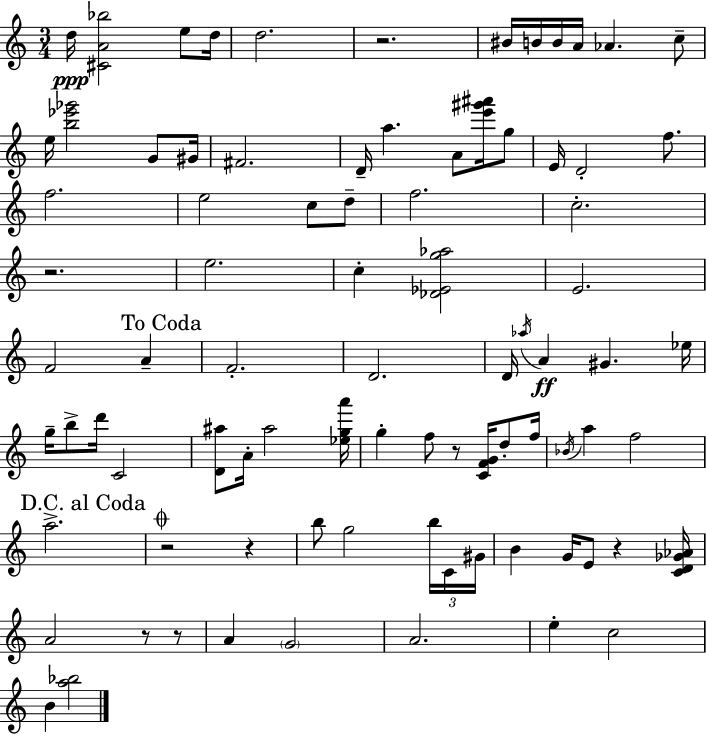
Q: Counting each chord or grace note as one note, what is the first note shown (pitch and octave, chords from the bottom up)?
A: D5